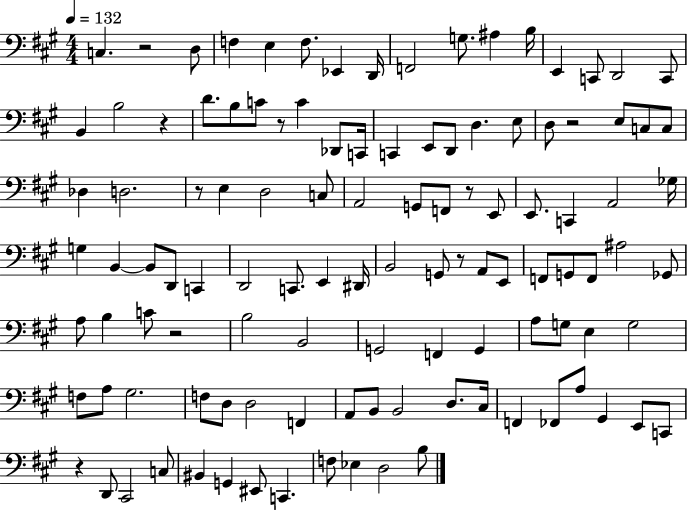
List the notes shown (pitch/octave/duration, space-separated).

C3/q. R/h D3/e F3/q E3/q F3/e. Eb2/q D2/s F2/h G3/e. A#3/q B3/s E2/q C2/e D2/h C2/e B2/q B3/h R/q D4/e. B3/e C4/e R/e C4/q Db2/e C2/s C2/q E2/e D2/e D3/q. E3/e D3/e R/h E3/e C3/e C3/e Db3/q D3/h. R/e E3/q D3/h C3/e A2/h G2/e F2/e R/e E2/e E2/e. C2/q A2/h Gb3/s G3/q B2/q B2/e D2/e C2/q D2/h C2/e. E2/q D#2/s B2/h G2/e R/e A2/e E2/e F2/e G2/e F2/e A#3/h Gb2/e A3/e B3/q C4/e R/h B3/h B2/h G2/h F2/q G2/q A3/e G3/e E3/q G3/h F3/e A3/e G#3/h. F3/e D3/e D3/h F2/q A2/e B2/e B2/h D3/e. C#3/s F2/q Fb2/e A3/e G#2/q E2/e C2/e R/q D2/e C#2/h C3/e B#2/q G2/q E#2/e C2/q. F3/e Eb3/q D3/h B3/e